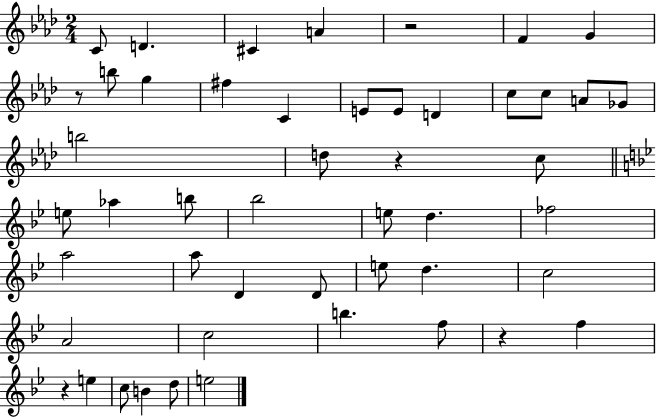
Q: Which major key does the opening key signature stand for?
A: Ab major